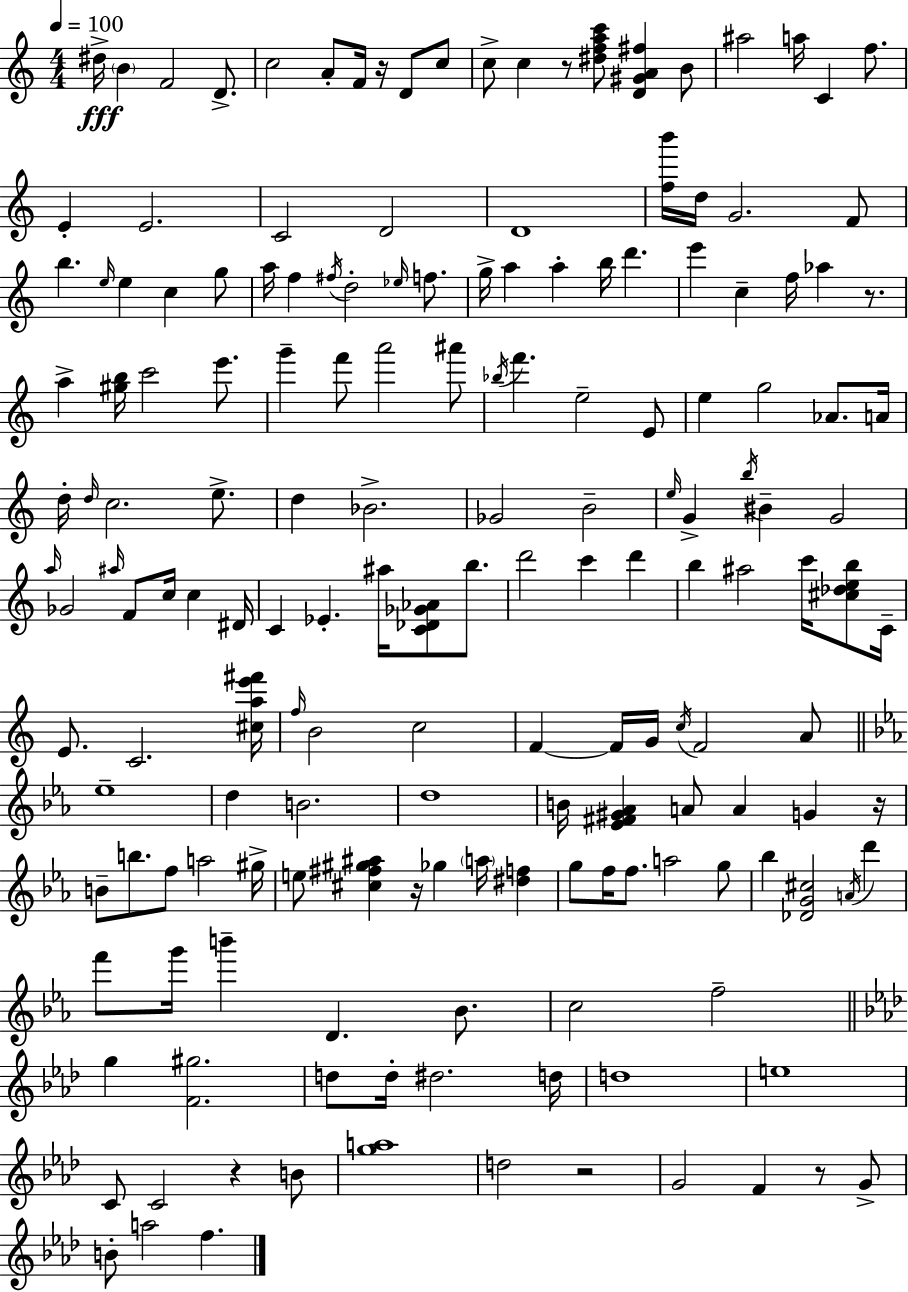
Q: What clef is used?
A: treble